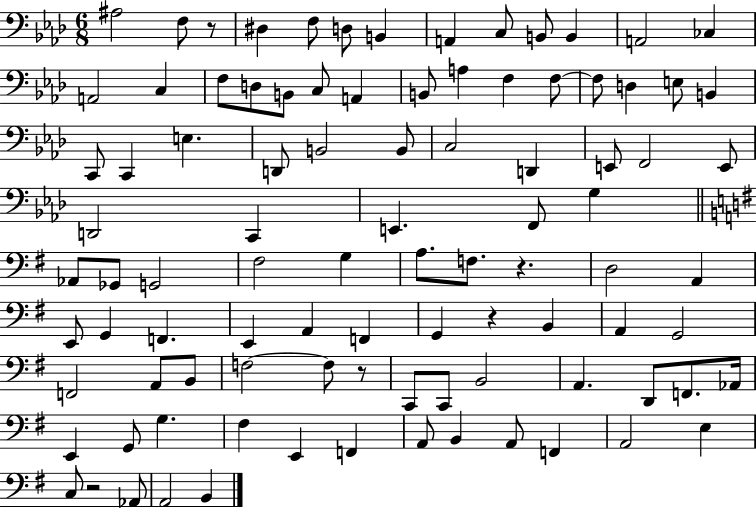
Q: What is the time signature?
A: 6/8